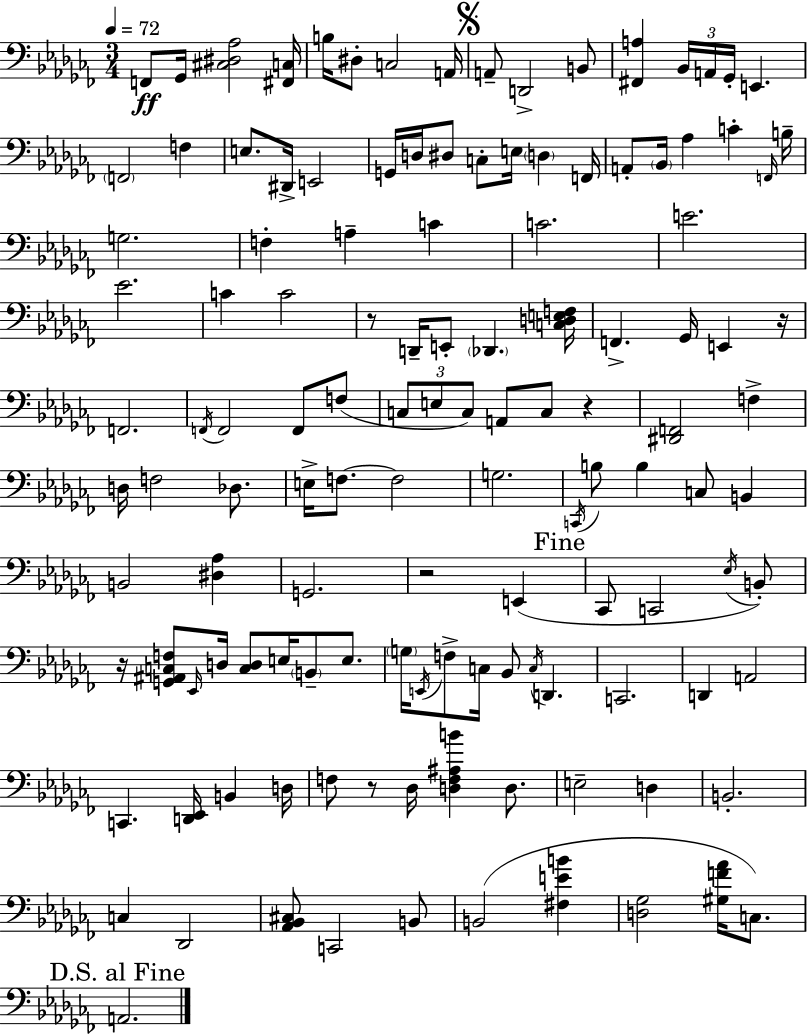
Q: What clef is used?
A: bass